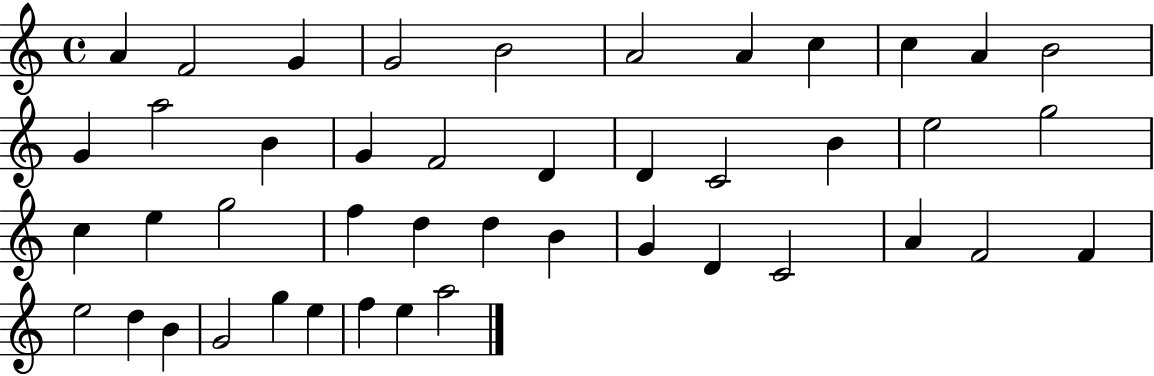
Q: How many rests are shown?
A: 0